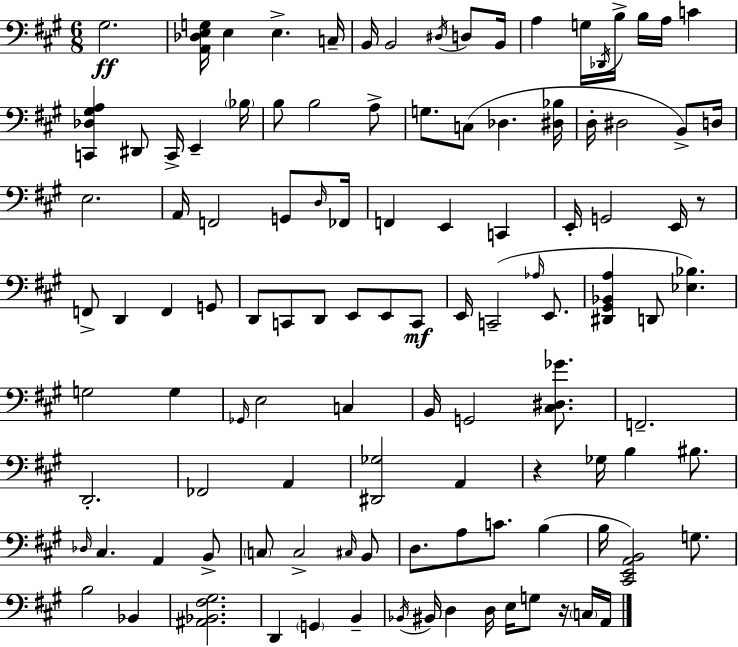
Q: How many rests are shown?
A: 3